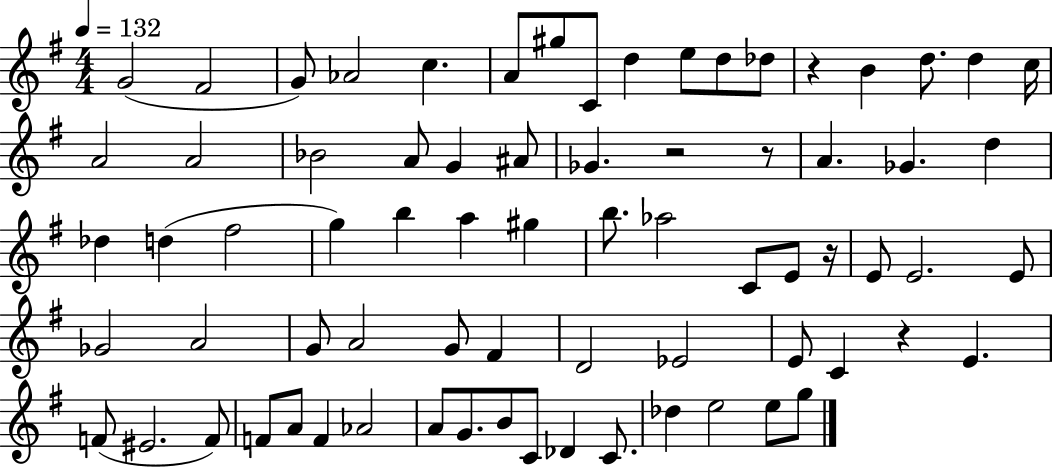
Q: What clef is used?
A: treble